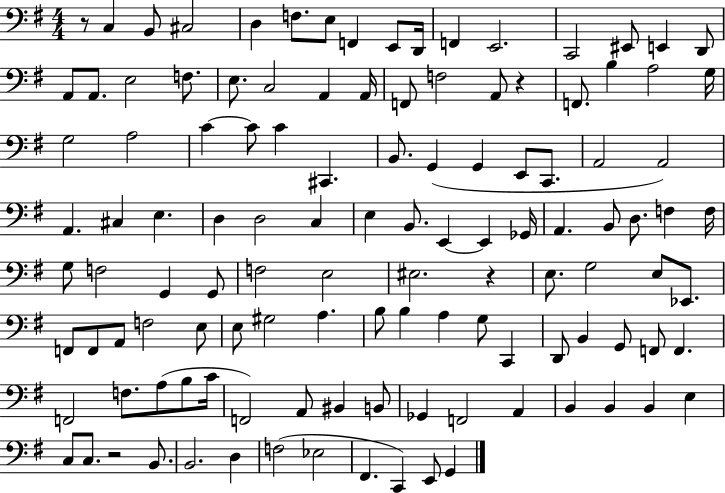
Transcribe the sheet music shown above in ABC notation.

X:1
T:
M:4/4
L:1/8
K:G clef=bass
z C,2 B,, ^C,4 | D,2 =F,3/2 E, =F,,2 E,, D,,/2 | =F,,2 E,,6 | C,,4 ^E,, =E,,2 D,, |
A,, A,,3/2 E,4 =F,3/2 | E,3/2 C,4 A,,2 A,,/2 | =F,, =F,4 A,, z2 | =F,,3/2 B,2 A,4 G,/2 |
G,4 A,4 | C2- C C2 ^C,,3 | B,,3/2 (G,,2 G,,2 E,, C,,3/2 | A,,4 A,,4) |
A,,3 ^C,2 E,3 | D,2 D,4 C,2 | E,2 B,,3/2 E,,2- E,,2 _G,,/2 | A,,3 B,, D,3/2 =F,2 =F,/2 |
G, =F,4 G,,2 G,, | =F,4 E,4 | ^E,6 z2 | E,3/2 G,4 E, _E,,3/2 |
=F,, =F,, A,, =F,4 E, | E, ^G,4 A,3 | B, B,2 A,2 G, C,,2 | D,, B,,2 G,, =F,, =F,,3 |
=F,,4 =F,3/2 (A, B, C/2 | =F,,4) A,, ^B,,2 =B,, | _G,,2 =F,,4 A,,2 | B,,2 B,,2 B,,2 E,2 |
C, C,3/2 z4 B,,3/2 | B,,6 D,2 | (=F,4 _E,4 | F,,3 C,,2) E,, G,,2 |]